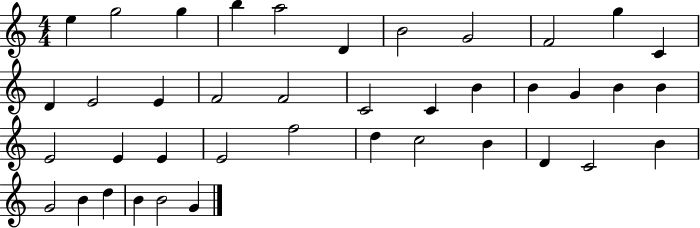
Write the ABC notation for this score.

X:1
T:
M:4/4
L:1/8
K:C
e2 g4 g2 | b2 a4 D2 | B4 G4 | F4 g2 C2 |
D2 E4 E2 | F4 F4 | C4 C2 B2 | B2 G2 B2 B2 |
E4 E2 E2 | E4 f4 | d2 c4 B2 | D2 C4 B2 |
G4 B2 d2 | B2 B4 G2 |]